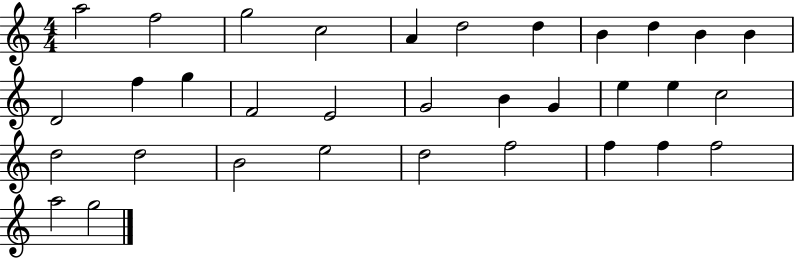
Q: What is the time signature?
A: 4/4